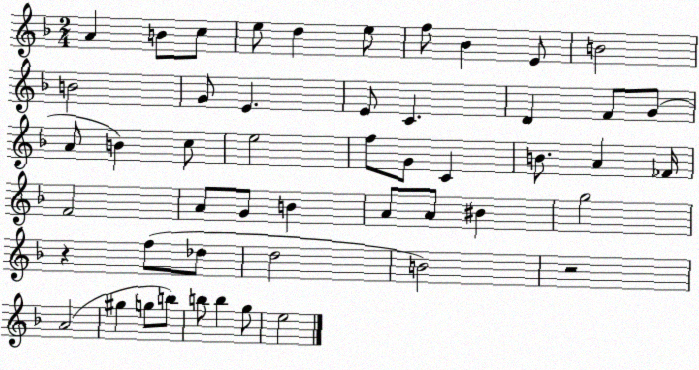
X:1
T:
M:2/4
L:1/8
K:F
A2 =B c | e d2 e | f B2 E | =B4 |
=B4 | G E3 | E C3 | D2 F (G |
A =B2) c | e4 | f G C2 | =B3/2 A2 _F/2 |
F4 | A G =B2 | A A ^B2 | g4 |
z2 (f _d | d4 | =B4) | z4 |
(A4 | ^g2 =g =b) | =b =b2 g | e4 |]